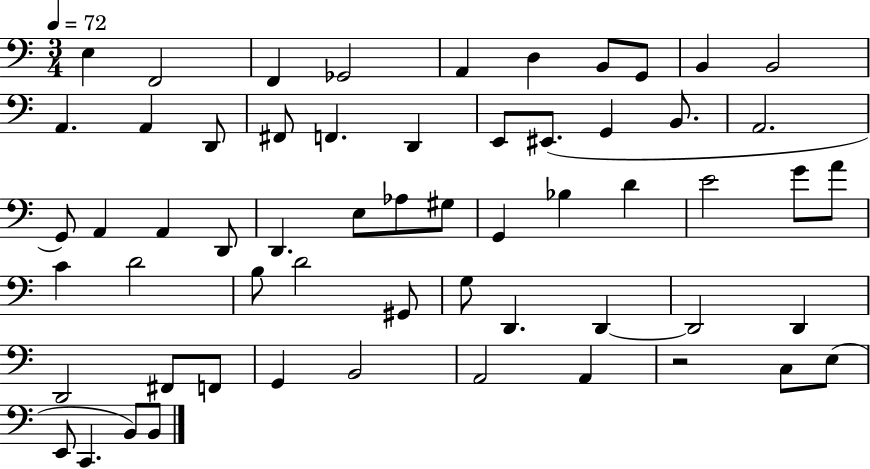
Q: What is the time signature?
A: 3/4